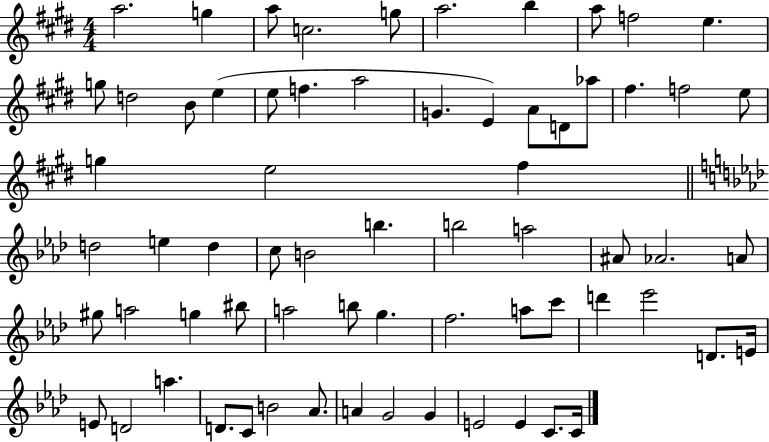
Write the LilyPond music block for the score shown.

{
  \clef treble
  \numericTimeSignature
  \time 4/4
  \key e \major
  a''2. g''4 | a''8 c''2. g''8 | a''2. b''4 | a''8 f''2 e''4. | \break g''8 d''2 b'8 e''4( | e''8 f''4. a''2 | g'4. e'4) a'8 d'8 aes''8 | fis''4. f''2 e''8 | \break g''4 e''2 fis''4 | \bar "||" \break \key f \minor d''2 e''4 d''4 | c''8 b'2 b''4. | b''2 a''2 | ais'8 aes'2. a'8 | \break gis''8 a''2 g''4 bis''8 | a''2 b''8 g''4. | f''2. a''8 c'''8 | d'''4 ees'''2 d'8. e'16 | \break e'8 d'2 a''4. | d'8. c'8 b'2 aes'8. | a'4 g'2 g'4 | e'2 e'4 c'8. c'16 | \break \bar "|."
}